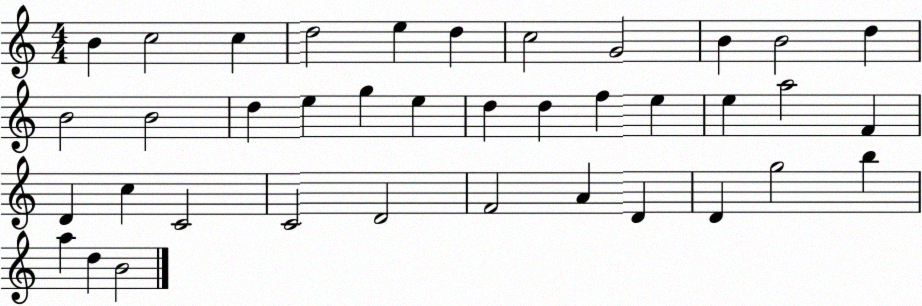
X:1
T:
M:4/4
L:1/8
K:C
B2 c4 c2 | d4 e2 d2 | c4 G4 | B2 B4 d2 |
B4 B4 | d2 e2 g2 e2 | d2 d2 f2 e2 | e2 a4 F2 |
D2 c2 C4 | C4 D4 | F4 A2 D2 | D2 g4 b2 |
a2 d2 B4 |]